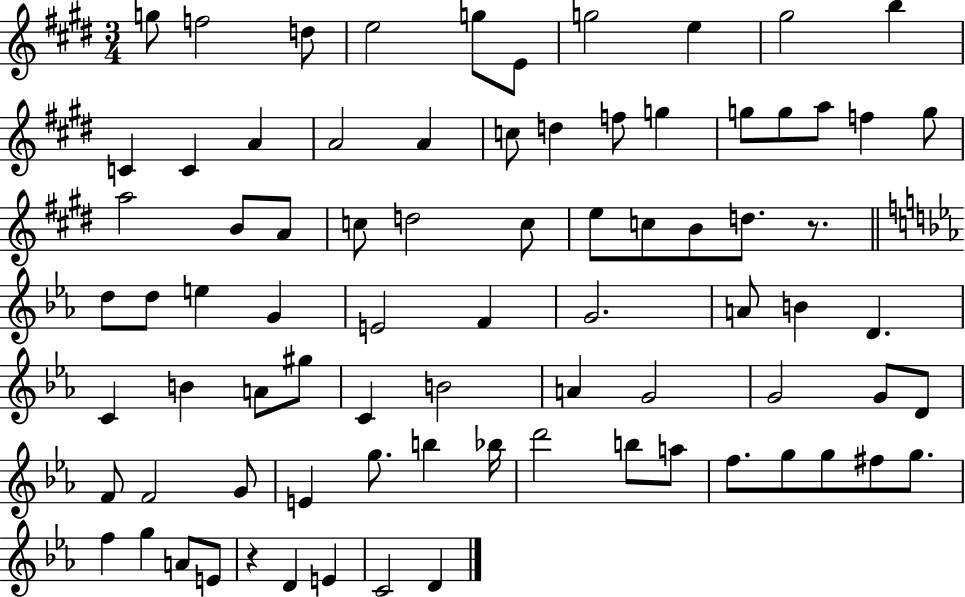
G5/e F5/h D5/e E5/h G5/e E4/e G5/h E5/q G#5/h B5/q C4/q C4/q A4/q A4/h A4/q C5/e D5/q F5/e G5/q G5/e G5/e A5/e F5/q G5/e A5/h B4/e A4/e C5/e D5/h C5/e E5/e C5/e B4/e D5/e. R/e. D5/e D5/e E5/q G4/q E4/h F4/q G4/h. A4/e B4/q D4/q. C4/q B4/q A4/e G#5/e C4/q B4/h A4/q G4/h G4/h G4/e D4/e F4/e F4/h G4/e E4/q G5/e. B5/q Bb5/s D6/h B5/e A5/e F5/e. G5/e G5/e F#5/e G5/e. F5/q G5/q A4/e E4/e R/q D4/q E4/q C4/h D4/q